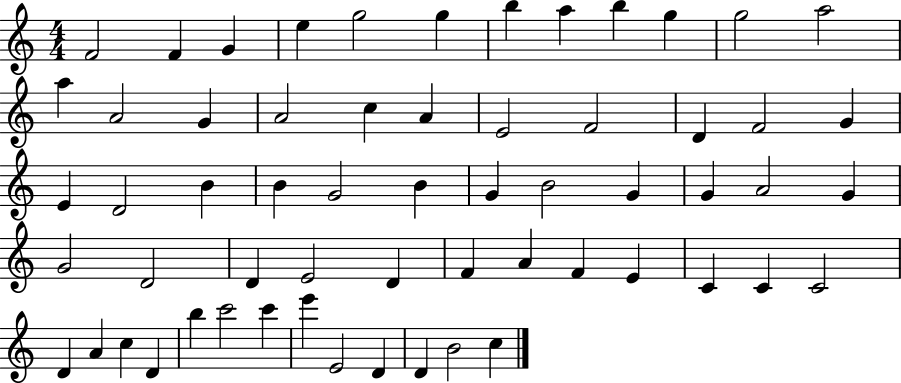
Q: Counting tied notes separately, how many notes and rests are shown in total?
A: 60